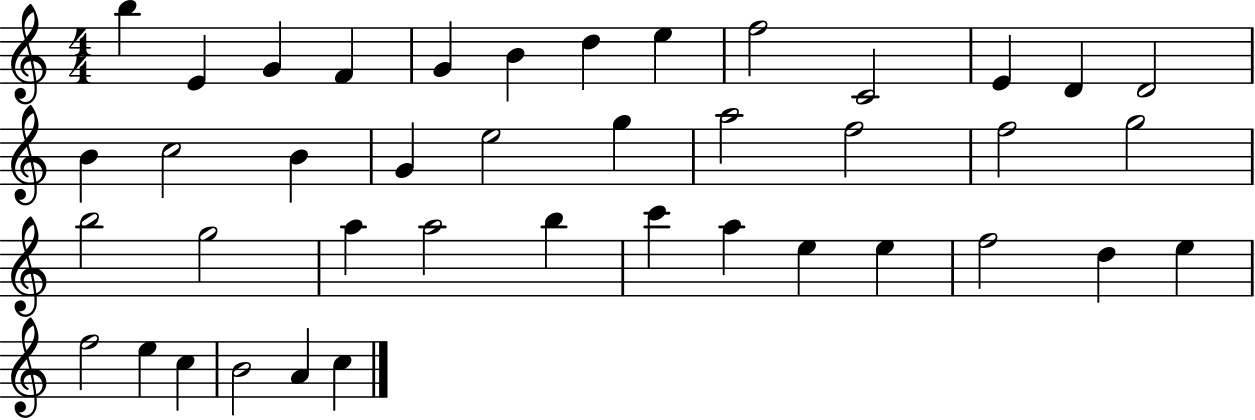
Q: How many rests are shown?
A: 0